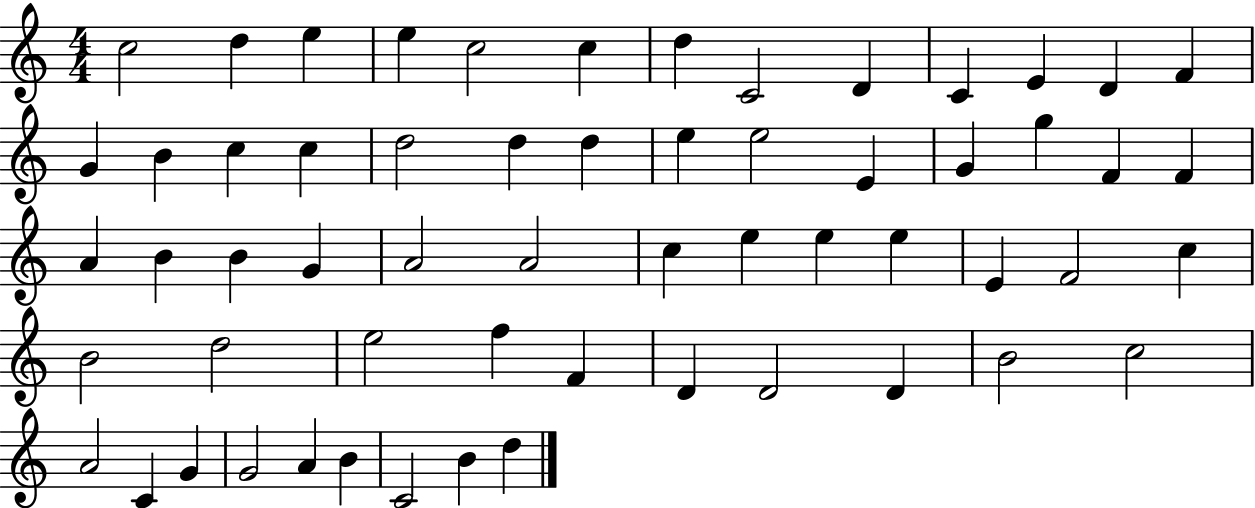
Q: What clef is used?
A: treble